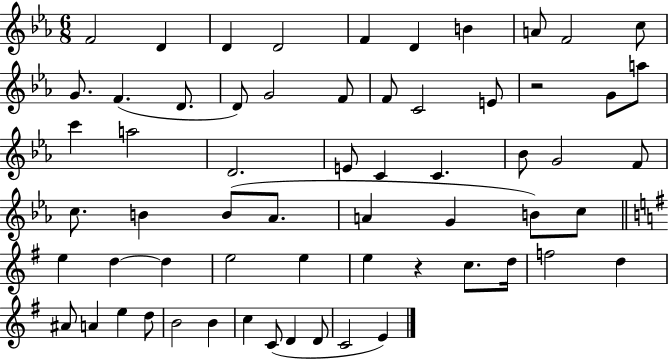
X:1
T:
M:6/8
L:1/8
K:Eb
F4 D2 | D2 D4 | F2 D2 =B2 | =A F4 c |
G3/2 (F3 D3/2 | D) G4 F | F C4 =E | z4 G =a |
c'2 =a4 | D6 | =E C2 C3 | B G4 F |
c3/2 =B2 (=B A3/2 | =A2 G2 =B) c ||
K:G
e2 d2- d2 | e4 e2 | e2 z2 c3/2 d/2 | =f4 d2 |
^A =A2 e2 d | B4 B2 | c2 (C D2 D | C4 E2) |]